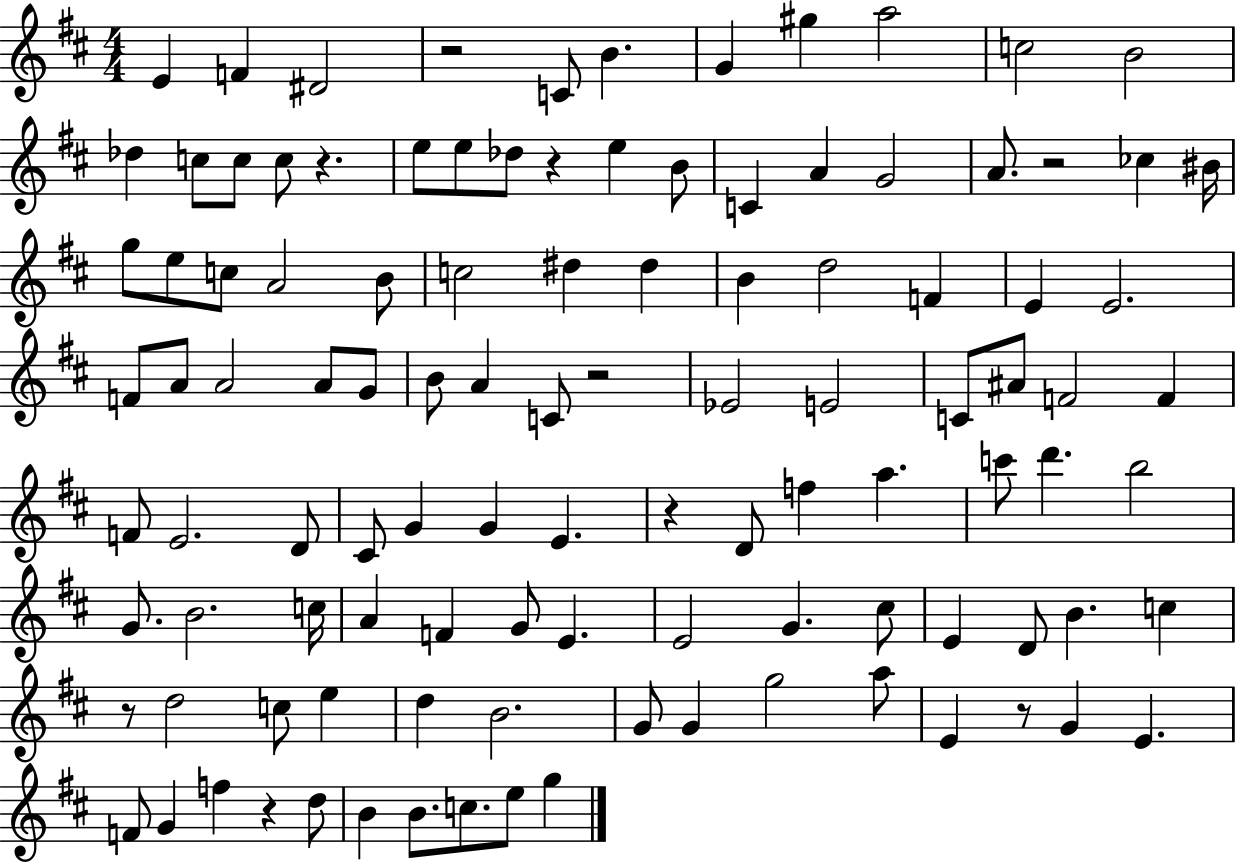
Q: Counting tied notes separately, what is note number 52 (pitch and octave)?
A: F4